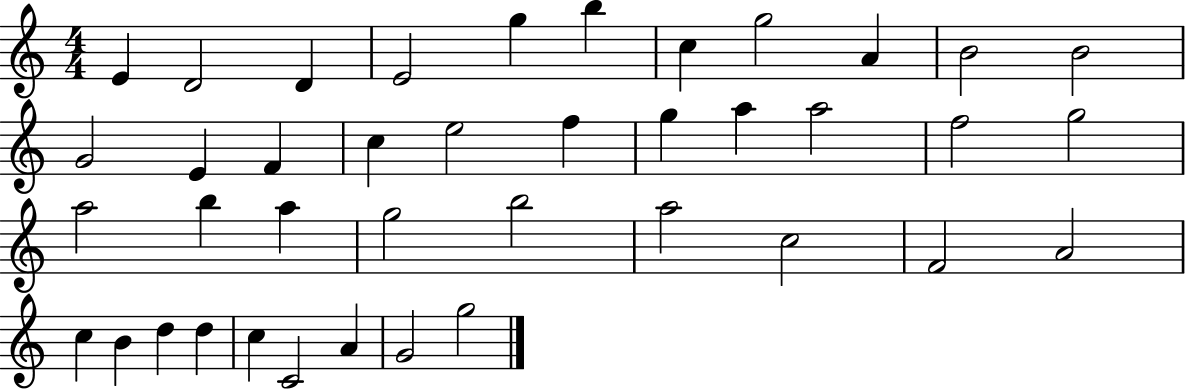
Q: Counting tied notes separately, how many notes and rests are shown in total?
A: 40